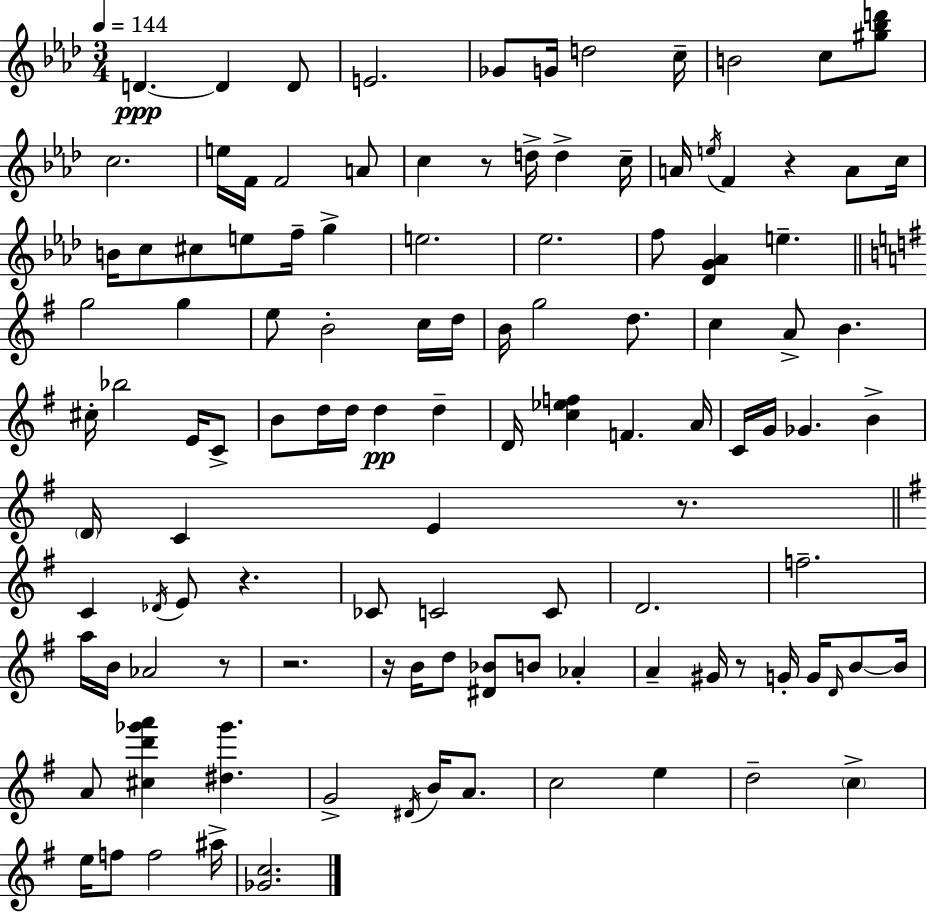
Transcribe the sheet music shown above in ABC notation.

X:1
T:
M:3/4
L:1/8
Q:1/4=144
K:Fm
!ppp!=D3- =D2 =D | =E6 | _G =G/2 =d4 !tenuto!c/2 | =B4 c [^g_b=d'] |
c6 | =e/2 F/2 F4 =A | c2 z !accent!=d/2 !accent!=d2 !tenuto!c/2 | =A/2 {/=e/2} F2 z2 =A c/2 |
=B/2 c ^c =e !tenuto!f/2 !accent!g2 | =e6 | e6 | f [DGA]2 !tenuto!=e3 ||
K:G
g4 g2 | e .B4 c/2 d/2 | B/2 g4 d3/2 | c2 !accent!A B3 |
.^c/2 _b4 E/2 !accent!=C | B d/2 d/2 !pp!d2 !tenuto!d2 | D/2 [c_e=f]2 =F3 A/2 | C/2 G/2 _G3 !accent!B2 |
D/2 C2 E2 z3/2 ||
K:G
C2 {/_D/2} E z3 | _C =C4 =C | D6 | !tenuto!=f6 |
a/2 B/2 _A4 z | z6 | z/2 B/2 d [^D_B] =B ._A2 | !tenuto!A2 ^G/2 z .=G/2 =G/2 {D/2} B- B/2 |
A [^cd'_g'a']2 [^d_g']3 | !accent!G4 {/^D/2} B/2 A3/2 | c4 e2 | !tenuto!d4 !accent!c2 |
e/2 =f =f4 !accent!^a/2 | [_Gc]6 |]